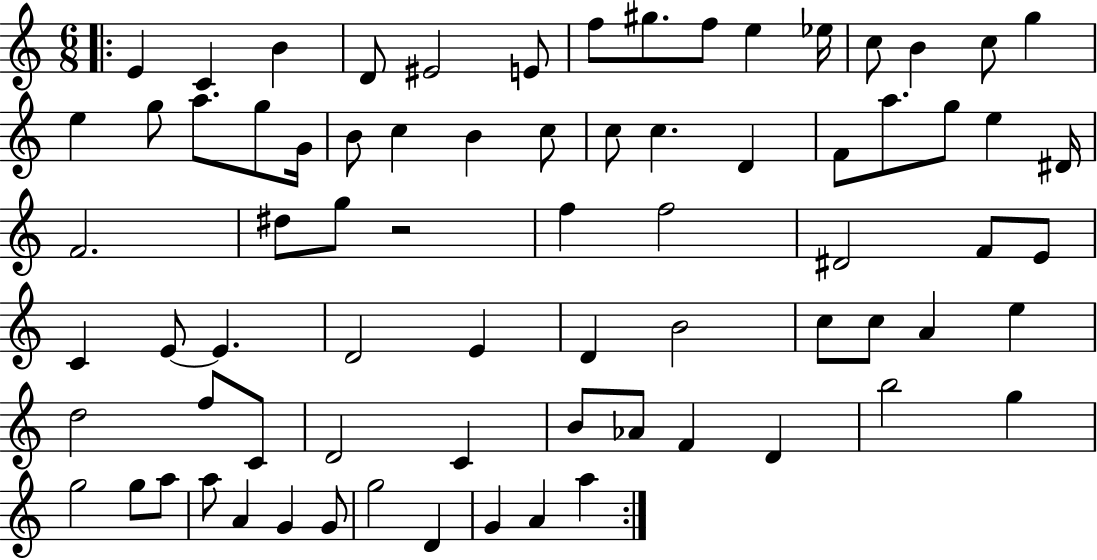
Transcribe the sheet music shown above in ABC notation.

X:1
T:
M:6/8
L:1/8
K:C
|: E2 C2 B2 | D ^E4 =E | f ^g3/2 f e2 _e/2 | c B2 c g2 |
e2 g a3/2 g G/2 | B c2 B2 c | c c3 D2 | F a3/2 g e2 ^D/2 |
F6 | ^d g z4 | f2 f4 | ^D4 F E |
C2 E- E3 | D4 E2 | D2 B4 | c c A2 e2 |
d4 f C | D4 C2 | B _A F2 D2 | b4 g2 |
g4 g a | a A2 G2 G | g4 D2 | G2 A2 a2 :|